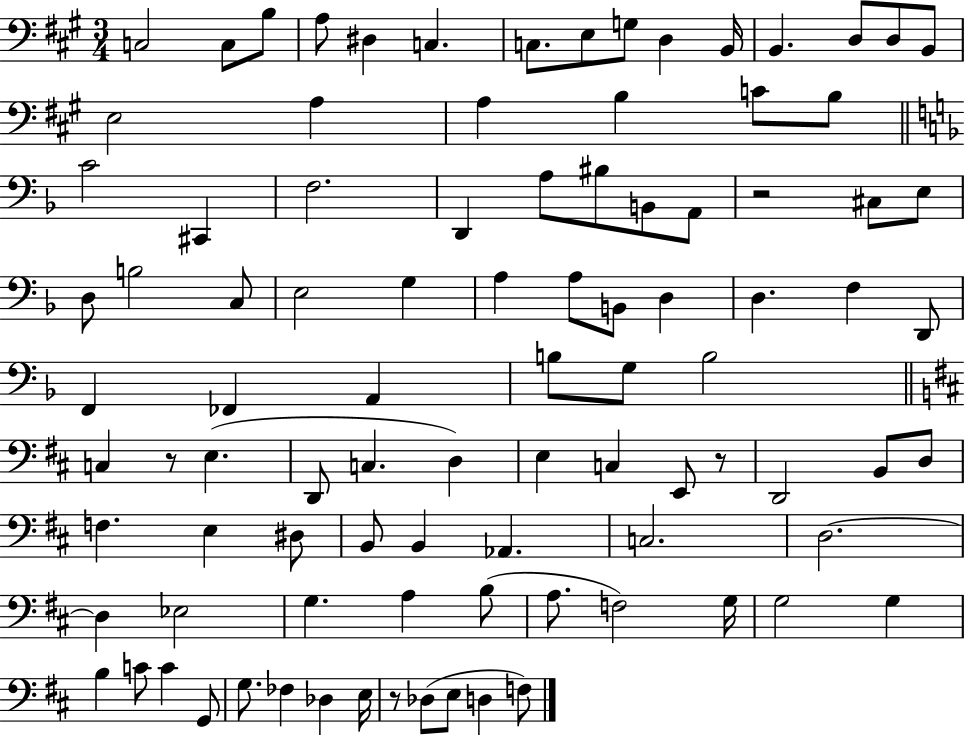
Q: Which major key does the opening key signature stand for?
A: A major